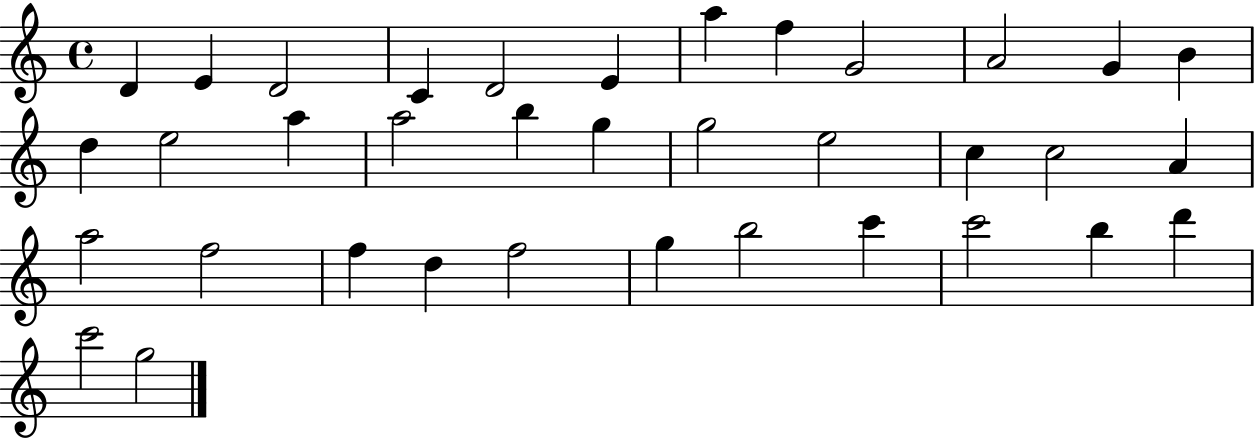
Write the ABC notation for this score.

X:1
T:
M:C
L:1/8
K:C
D2 E2 D4 | C2 D4 E2 | a2 f2 G4 | A4 G2 B2 |
d2 e4 a2 | a4 b2 g2 | g4 e4 | c2 c4 A2 |
a4 f4 | f2 d2 f4 | g2 b4 c'2 | c'4 b2 d'2 |
c'4 g4 |]